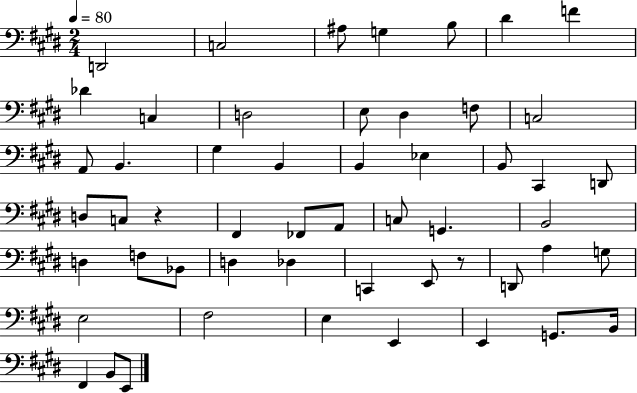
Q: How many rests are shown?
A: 2